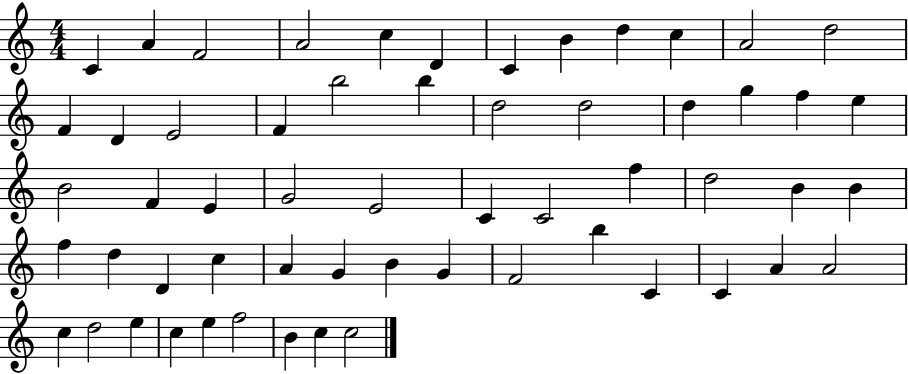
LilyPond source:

{
  \clef treble
  \numericTimeSignature
  \time 4/4
  \key c \major
  c'4 a'4 f'2 | a'2 c''4 d'4 | c'4 b'4 d''4 c''4 | a'2 d''2 | \break f'4 d'4 e'2 | f'4 b''2 b''4 | d''2 d''2 | d''4 g''4 f''4 e''4 | \break b'2 f'4 e'4 | g'2 e'2 | c'4 c'2 f''4 | d''2 b'4 b'4 | \break f''4 d''4 d'4 c''4 | a'4 g'4 b'4 g'4 | f'2 b''4 c'4 | c'4 a'4 a'2 | \break c''4 d''2 e''4 | c''4 e''4 f''2 | b'4 c''4 c''2 | \bar "|."
}